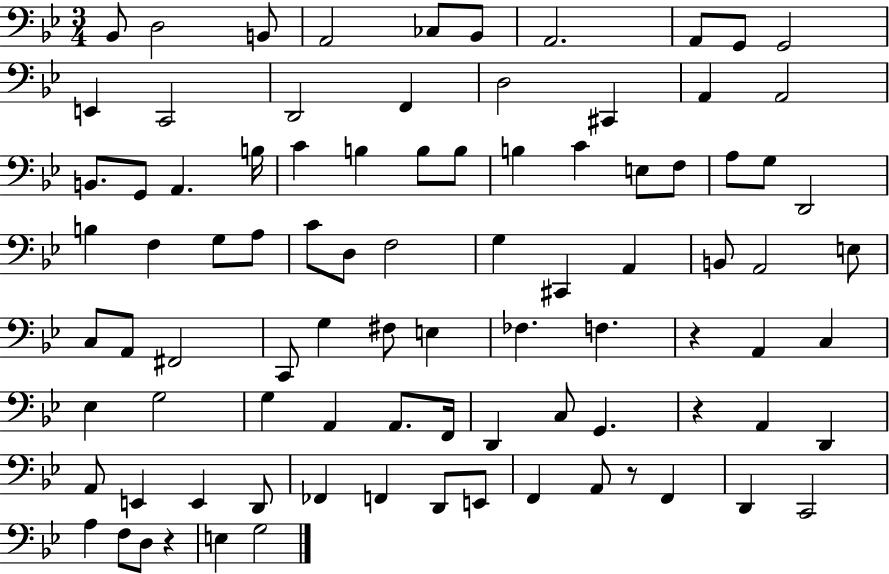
Bb2/e D3/h B2/e A2/h Cb3/e Bb2/e A2/h. A2/e G2/e G2/h E2/q C2/h D2/h F2/q D3/h C#2/q A2/q A2/h B2/e. G2/e A2/q. B3/s C4/q B3/q B3/e B3/e B3/q C4/q E3/e F3/e A3/e G3/e D2/h B3/q F3/q G3/e A3/e C4/e D3/e F3/h G3/q C#2/q A2/q B2/e A2/h E3/e C3/e A2/e F#2/h C2/e G3/q F#3/e E3/q Fb3/q. F3/q. R/q A2/q C3/q Eb3/q G3/h G3/q A2/q A2/e. F2/s D2/q C3/e G2/q. R/q A2/q D2/q A2/e E2/q E2/q D2/e Fb2/q F2/q D2/e E2/e F2/q A2/e R/e F2/q D2/q C2/h A3/q F3/e D3/e R/q E3/q G3/h